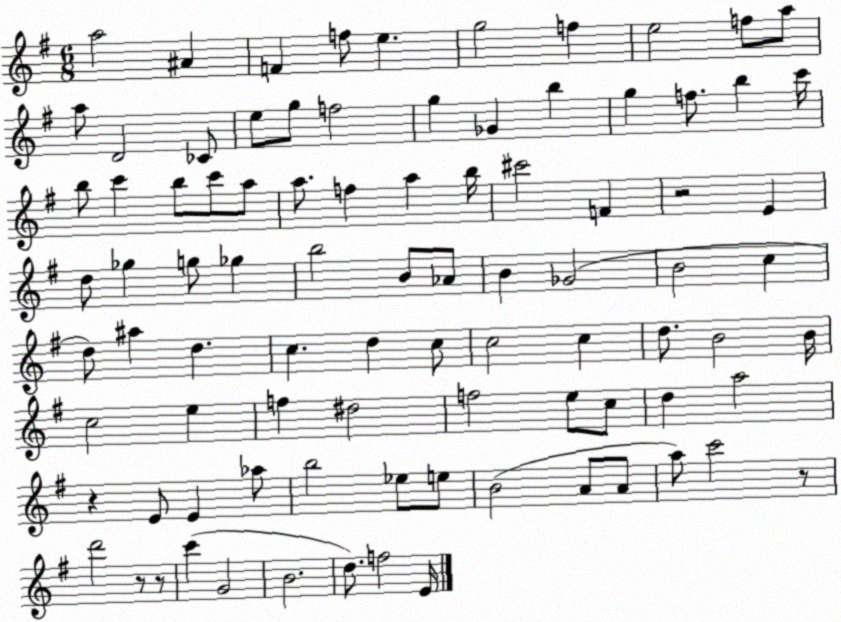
X:1
T:
M:6/8
L:1/8
K:G
a4 ^A2 | =F2 =f e3 | g4 =f2 | e4 =f a |
a D4 _C | e g =f4 | g2 _G2 b2 | g2 =f3/2 b2 c'/2 |
b c'2 b c' a | a3/2 =f2 a2 b/2 | ^c'4 =F2 | z4 E2 |
d _g2 =g _g2 | b4 B _A | B2 (_G4 | B4 c2 |
d) ^a2 d3 | c3 d2 c | c4 c2 | d3/2 B4 B/2 |
c4 e2 | =f2 ^d4 | =f4 e c | d2 a4 |
z2 E E2 _a | b4 _e =e | (B4 A A | a) c'4 z |
d'4 z z | (c'2 G4 | B6 | d3/2) =f4 E/2 |]